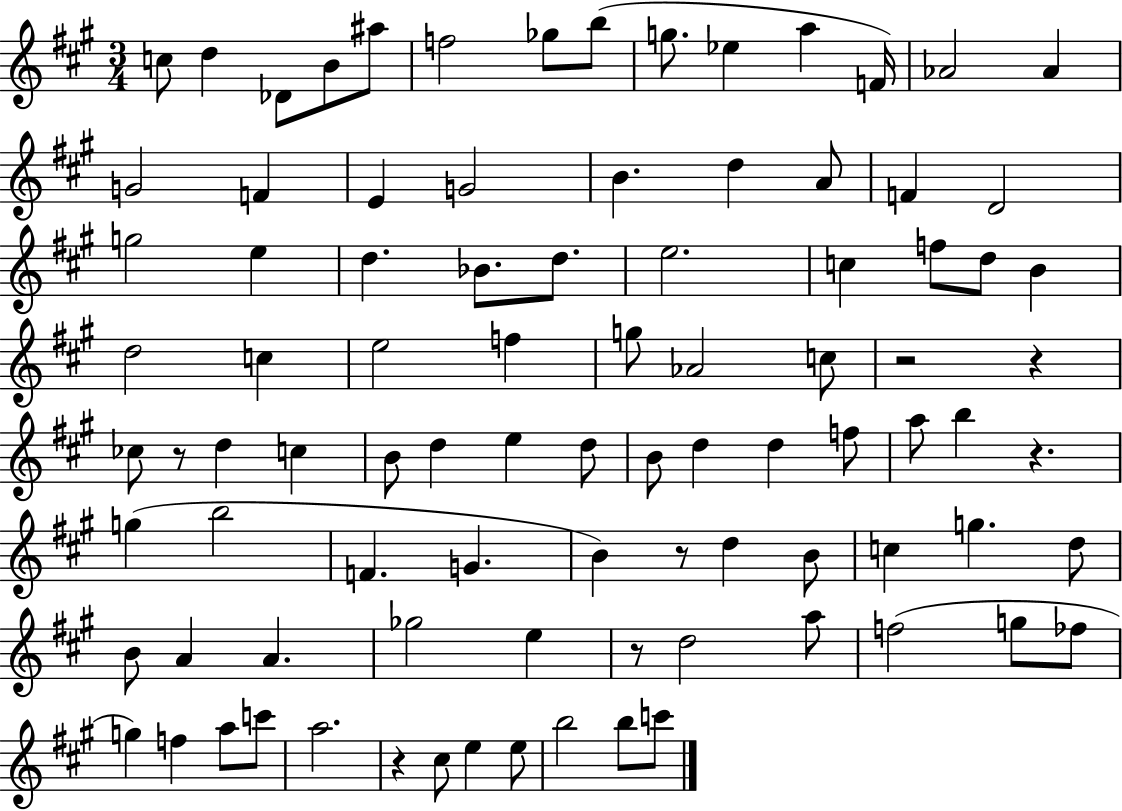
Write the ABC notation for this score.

X:1
T:
M:3/4
L:1/8
K:A
=c d2 _D B ^a | =f4 _g (b | =g3/2 _e2 a2 =F/2) | _A4 _A2 |
=G4 =F2 | E2 =G4 | B3 d2 A | =F2 D4 |
=g4 e2 | d3 _B3/2 d3/2 | e6 | =c2 =f d B2 |
d4 =c2 | e4 =f2 | =g _A4 =c | z4 z2 |
_c z d2 =c2 | B d2 e2 d | B d2 d2 =f | a b2 z3 |
(=g2 b4 | =F3 =G3 | B2) z d2 B | =c2 =g3 d |
B A2 A3 | _g4 e2 | z d4 a | (=f4 =g _f |
=g2) =f2 a =c' | a6 | z2 c e2 e | b4 b =c' |]